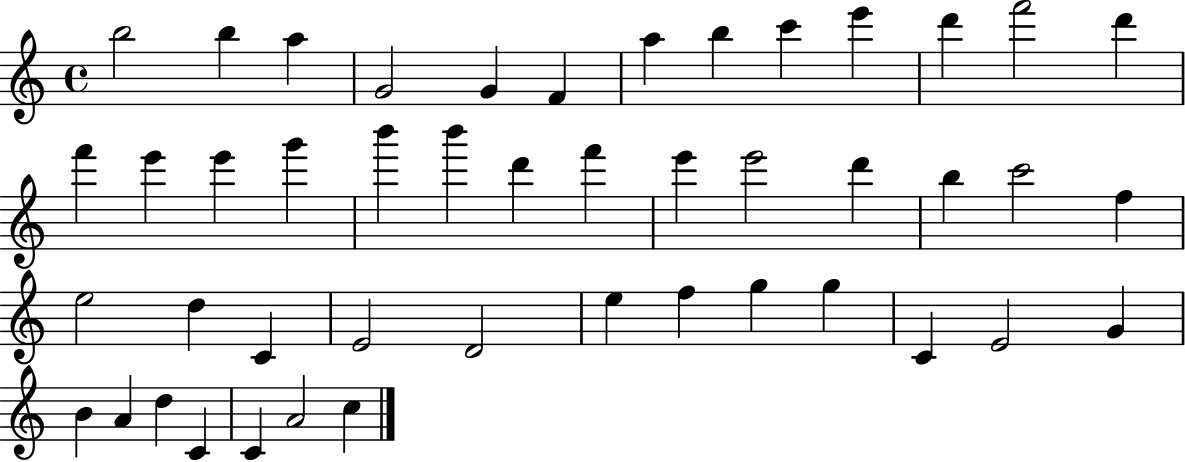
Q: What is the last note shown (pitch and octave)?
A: C5